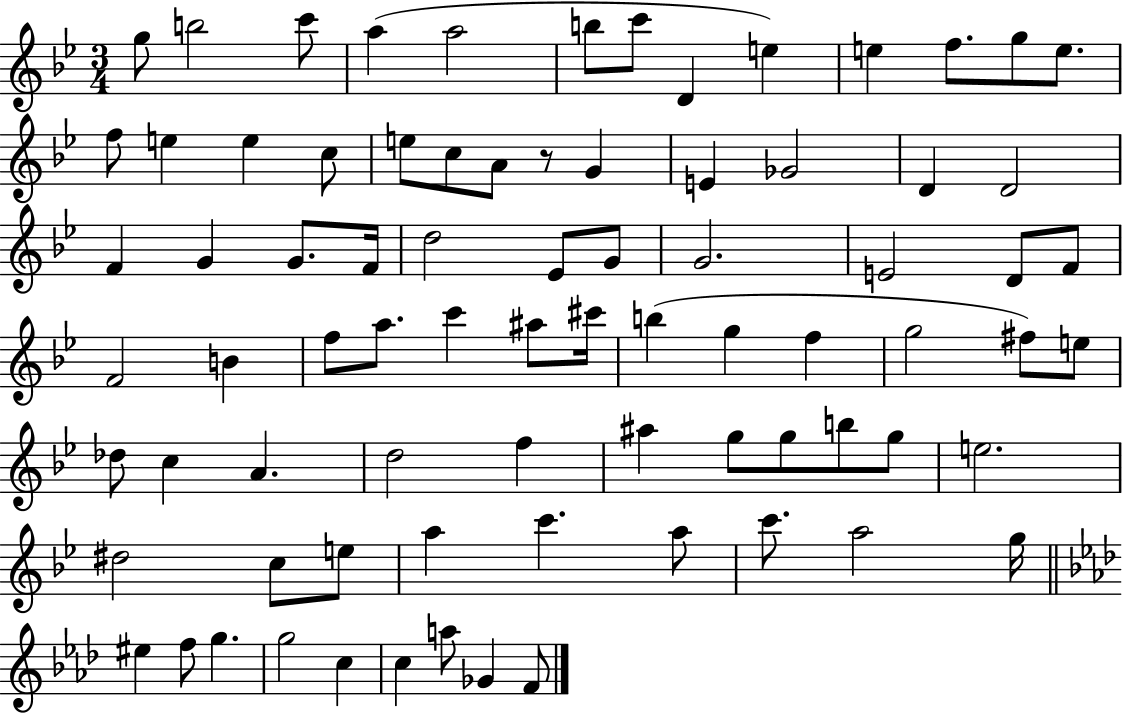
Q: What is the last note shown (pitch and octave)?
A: F4